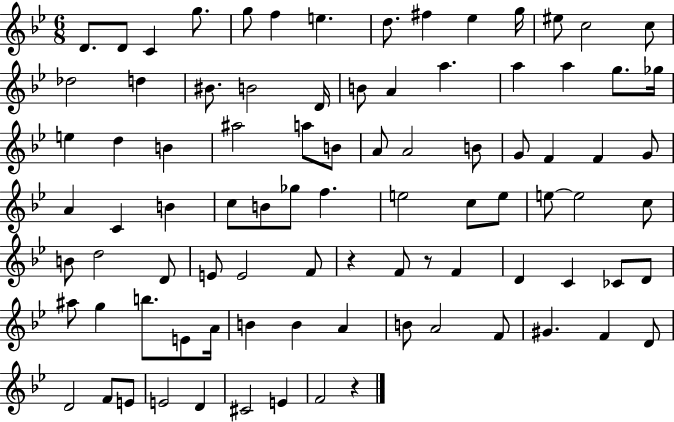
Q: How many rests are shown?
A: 3